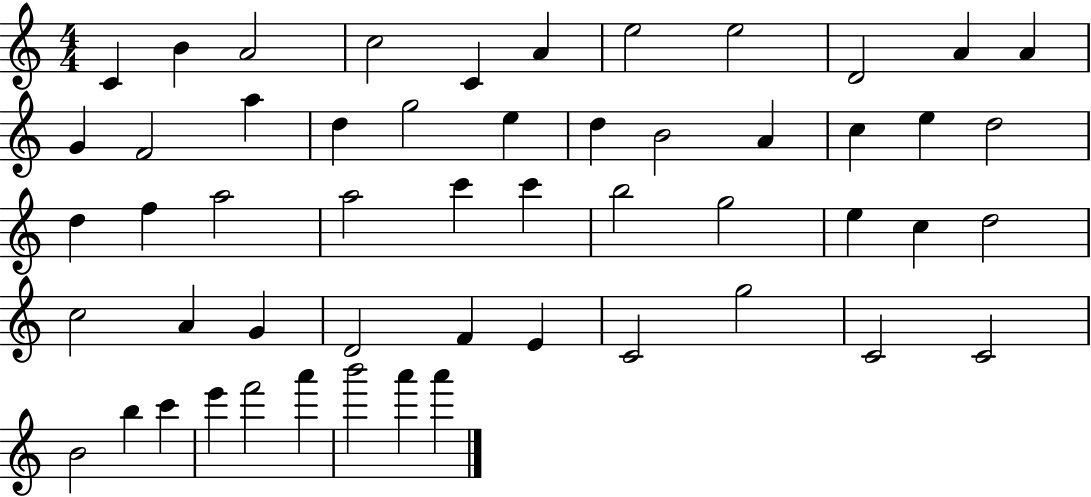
{
  \clef treble
  \numericTimeSignature
  \time 4/4
  \key c \major
  c'4 b'4 a'2 | c''2 c'4 a'4 | e''2 e''2 | d'2 a'4 a'4 | \break g'4 f'2 a''4 | d''4 g''2 e''4 | d''4 b'2 a'4 | c''4 e''4 d''2 | \break d''4 f''4 a''2 | a''2 c'''4 c'''4 | b''2 g''2 | e''4 c''4 d''2 | \break c''2 a'4 g'4 | d'2 f'4 e'4 | c'2 g''2 | c'2 c'2 | \break b'2 b''4 c'''4 | e'''4 f'''2 a'''4 | b'''2 a'''4 a'''4 | \bar "|."
}